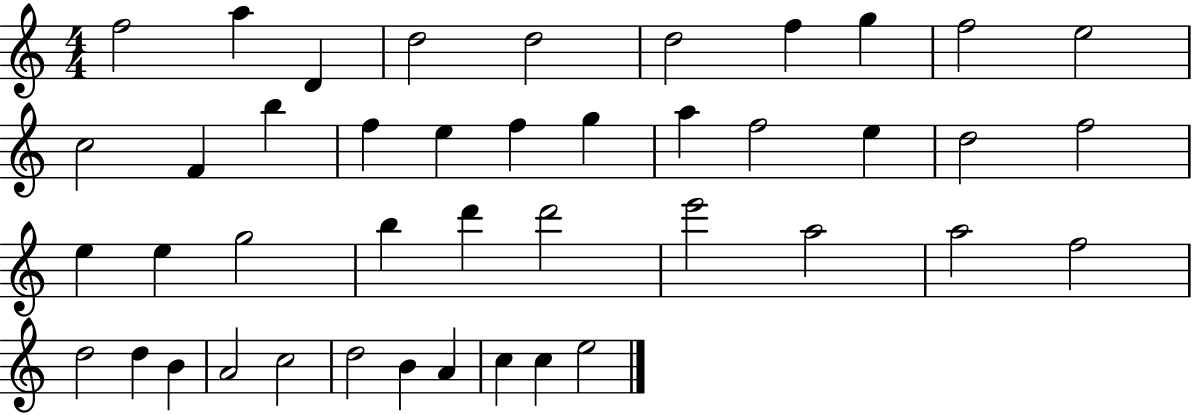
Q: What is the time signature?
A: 4/4